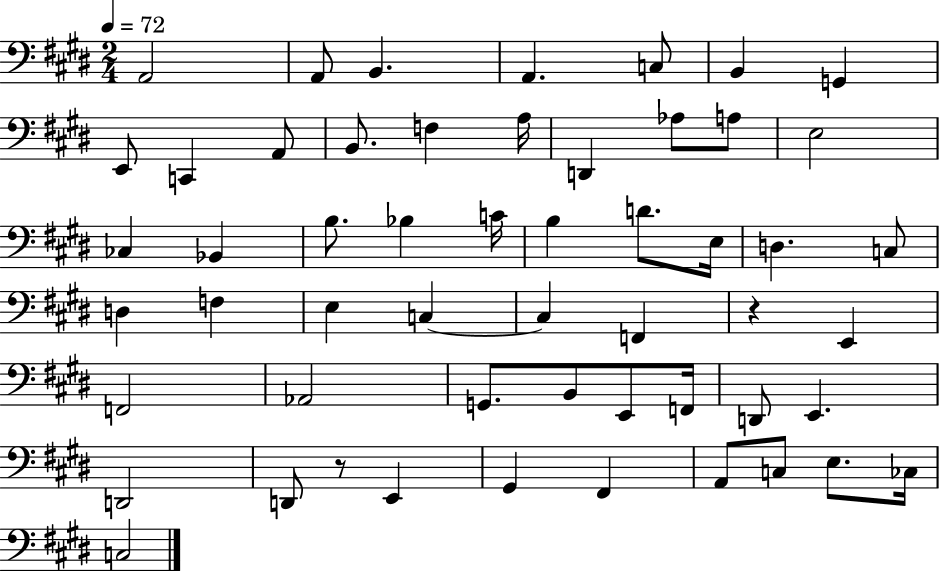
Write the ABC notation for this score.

X:1
T:
M:2/4
L:1/8
Q:1/4=72
K:E clef=bass
A,,4 | A,, B,,3 | A,,3 =C, | B,,2 =G,,2 |
E,, =C,,2 A,, | B,,3/2 =F,2 A,/2 | =D,,2 _A, =A, | E,4 |
_C,2 _B,,2 | B,3/2 _B,2 =C/2 | B,2 =D3/2 E,/2 | =D,3 =C, |
=D,2 =F,2 | E,2 =C,2- | =C,2 =F,,2 | z2 E,,2 |
=F,,4 | _A,,4 | =G,,3/2 B,, E,, =F,,/2 | =D,, E,,3 |
=D,,4 | =D,, z E,,2 | G,,2 F,,2 | A,, =C, E,3/2 _C,/2 |
=C,4 |]